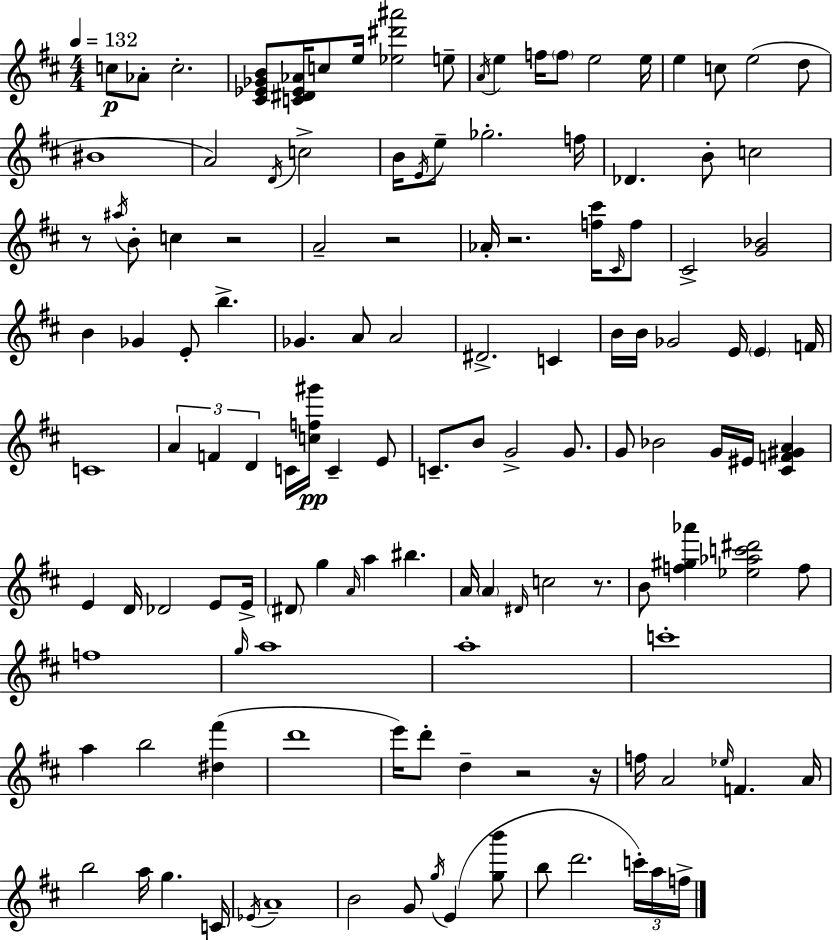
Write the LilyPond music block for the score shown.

{
  \clef treble
  \numericTimeSignature
  \time 4/4
  \key d \major
  \tempo 4 = 132
  c''8\p aes'8-. c''2.-. | <cis' ees' ges' b'>8 <c' dis' ees' aes'>16 c''8 e''16 <ees'' dis''' ais'''>2 e''8-- | \acciaccatura { a'16 } e''4 f''16 \parenthesize f''8 e''2 e''16 | e''4 c''8 e''2( d''8 | \break bis'1 | a'2) \acciaccatura { d'16 } c''2-> | b'16 \acciaccatura { e'16 } e''8-- ges''2.-. f''16 | des'4. b'8-. c''2 | \break r8 \acciaccatura { ais''16 } b'8-. c''4 r2 | a'2-- r2 | aes'16-. r2. <f'' cis'''>16 \grace { cis'16 } f''8 | cis'2-> <g' bes'>2 | \break b'4 ges'4 e'8-. b''4.-> | ges'4. a'8 a'2 | dis'2.-> c'4 | b'16 b'16 ges'2 e'16 \parenthesize e'4 f'16 | \break c'1 | \tuplet 3/2 { a'4 f'4 d'4 } c'16 <c'' f'' gis'''>16\pp c'4-- e'8 | c'8.-- b'8 g'2-> g'8. | g'8 bes'2 g'16 eis'16 <cis' f' gis' a'>4 | \break e'4 d'16 des'2 e'8 e'16-> | \parenthesize dis'8 g''4 \grace { a'16 } a''4 bis''4. | a'16 \parenthesize a'4 \grace { dis'16 } c''2 r8. | b'8 <f'' gis'' aes'''>4 <ees'' aes'' c''' dis'''>2 f''8 | \break f''1 | \grace { g''16 } a''1 | a''1-. | c'''1-. | \break a''4 b''2 <dis'' fis'''>4( | d'''1 | e'''16) d'''8-. d''4-- r2 r16 | f''16 a'2 \grace { ees''16 } f'4. a'16 | \break b''2 a''16 g''4. c'16 | \acciaccatura { ees'16 } a'1-- | b'2 g'8 \acciaccatura { g''16 }( e'4 <g'' b'''>8 | b''8 d'''2. \tuplet 3/2 { c'''16-.) a''16 f''16-> } | \break \bar "|."
}